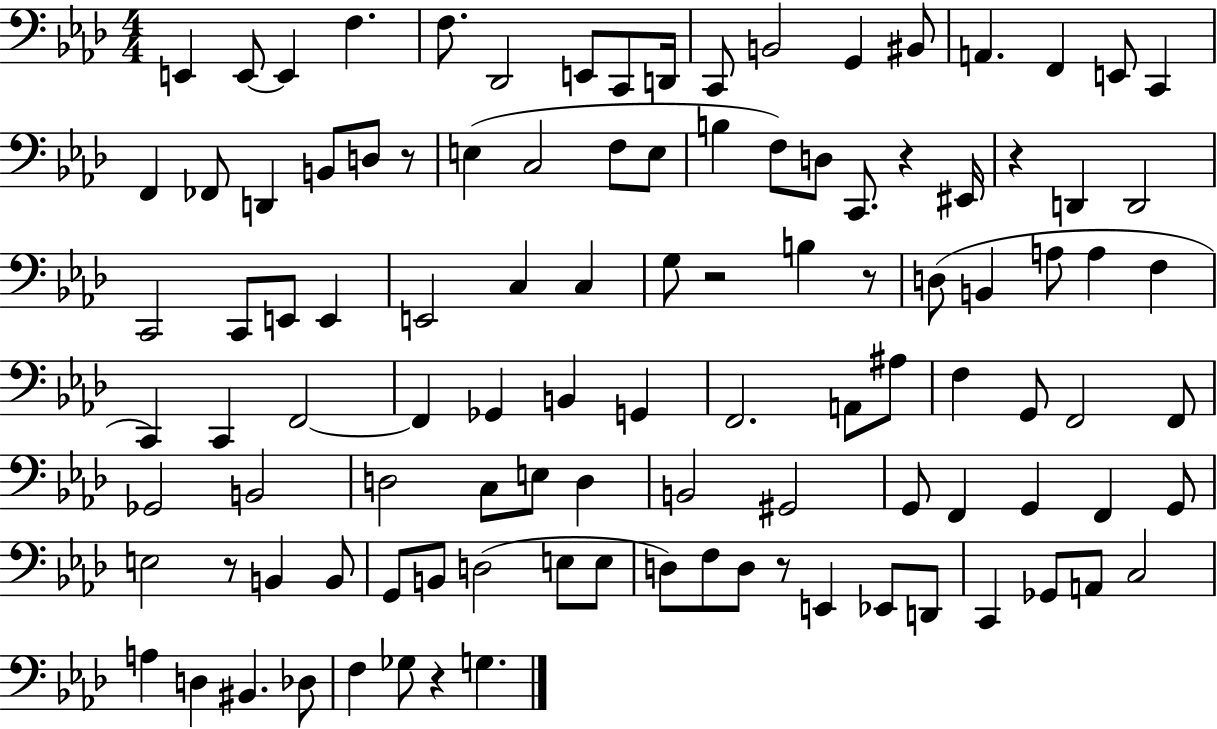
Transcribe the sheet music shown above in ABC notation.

X:1
T:
M:4/4
L:1/8
K:Ab clef=bass
=E,,2 =E,,- =E,,2 F,3 | F,3/2 D,,4 =E,, C,, =D,,/2 | C,, =B,,4 G,,2 ^B,, | =A,,3 F,,2 =E,, C,,2 |
F,,2 _F,, =D,,2 =B,, =D, z | (=E,2 C,4 F, =E, | =B,2 F,) =D, C,,3/2 z2 ^E,,/2 | z2 =D,,2 =D,,4 |
C,,4 C,, =E,, =E,,2 | =E,,4 C,2 C,2 | G, z4 =B,2 z | (=D, =B,,2 =A, =A,2 F,2 |
C,,2) C,,2 F,,4- | F,,2 _G,,2 =B,,2 =G,,2 | F,,6 =A,, ^A, | F,2 G,, F,,4 F,, |
_G,,4 =B,,4 | =D,4 C, =E, =D,2 | =B,,4 ^G,,4 | G,, F,,2 G,,2 F,,2 G,, |
=E,4 z =B,,2 =B,, | G,, =B,, (=D,4 =E, =E, | =D,) F, =D, z =E,,2 _E,, =D,, | C,,2 _G,, =A,, C,4 |
=A,2 =D,2 ^B,,3 _D, | F,2 _G, z2 =G,3 |]